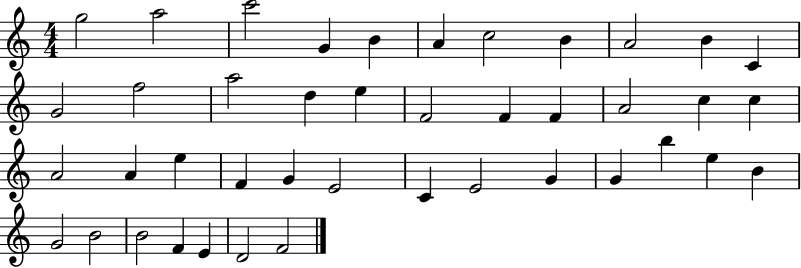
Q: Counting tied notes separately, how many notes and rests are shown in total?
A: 42